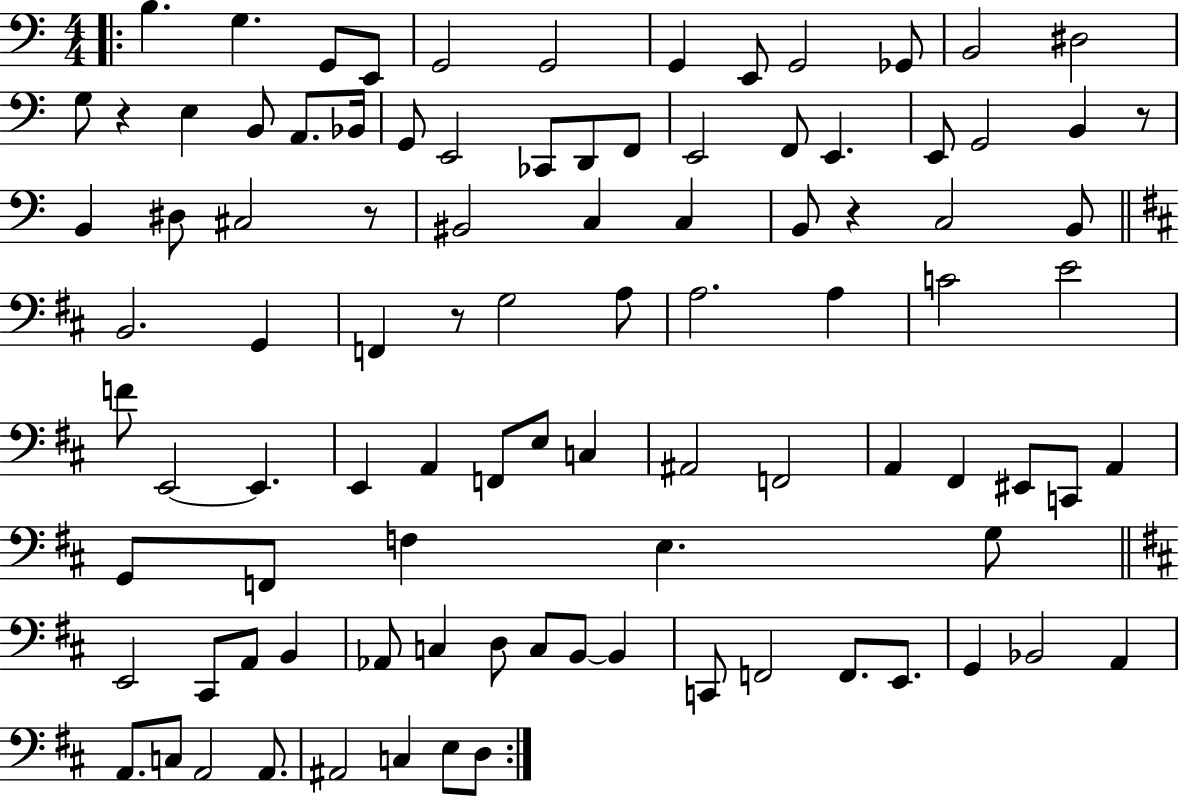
B3/q. G3/q. G2/e E2/e G2/h G2/h G2/q E2/e G2/h Gb2/e B2/h D#3/h G3/e R/q E3/q B2/e A2/e. Bb2/s G2/e E2/h Cb2/e D2/e F2/e E2/h F2/e E2/q. E2/e G2/h B2/q R/e B2/q D#3/e C#3/h R/e B#2/h C3/q C3/q B2/e R/q C3/h B2/e B2/h. G2/q F2/q R/e G3/h A3/e A3/h. A3/q C4/h E4/h F4/e E2/h E2/q. E2/q A2/q F2/e E3/e C3/q A#2/h F2/h A2/q F#2/q E#2/e C2/e A2/q G2/e F2/e F3/q E3/q. G3/e E2/h C#2/e A2/e B2/q Ab2/e C3/q D3/e C3/e B2/e B2/q C2/e F2/h F2/e. E2/e. G2/q Bb2/h A2/q A2/e. C3/e A2/h A2/e. A#2/h C3/q E3/e D3/e